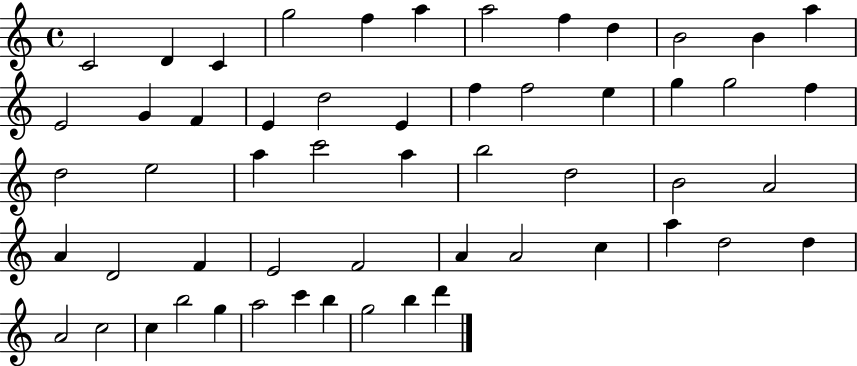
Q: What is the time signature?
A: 4/4